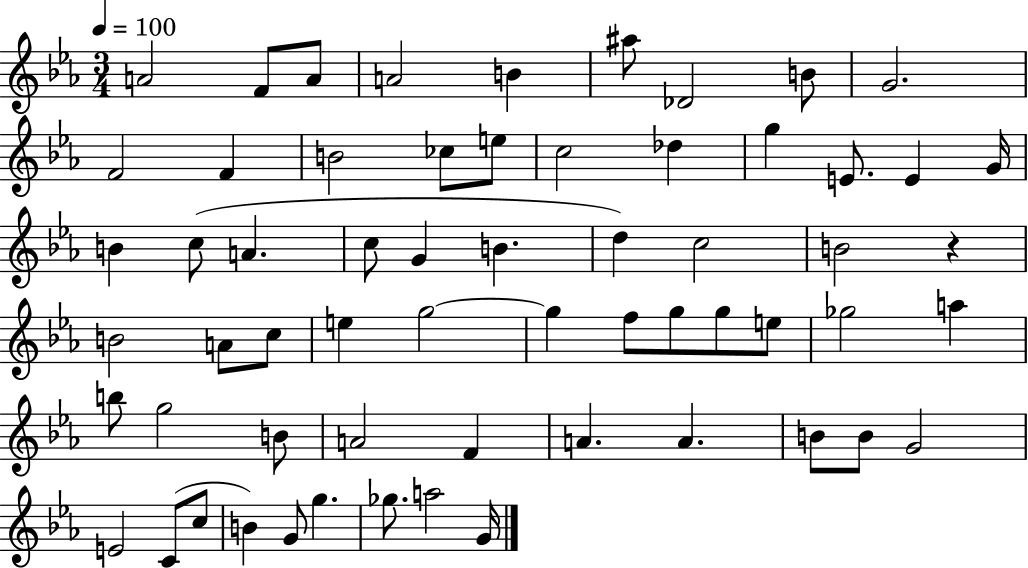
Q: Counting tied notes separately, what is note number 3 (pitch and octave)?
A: A4